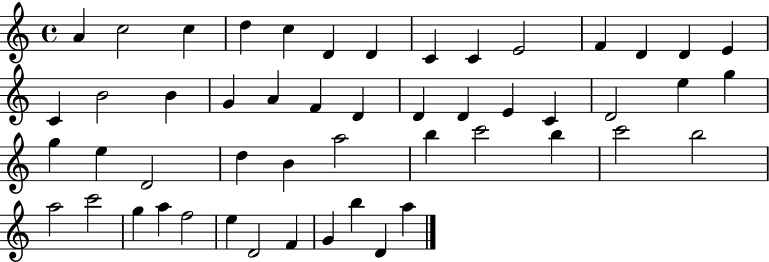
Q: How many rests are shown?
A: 0